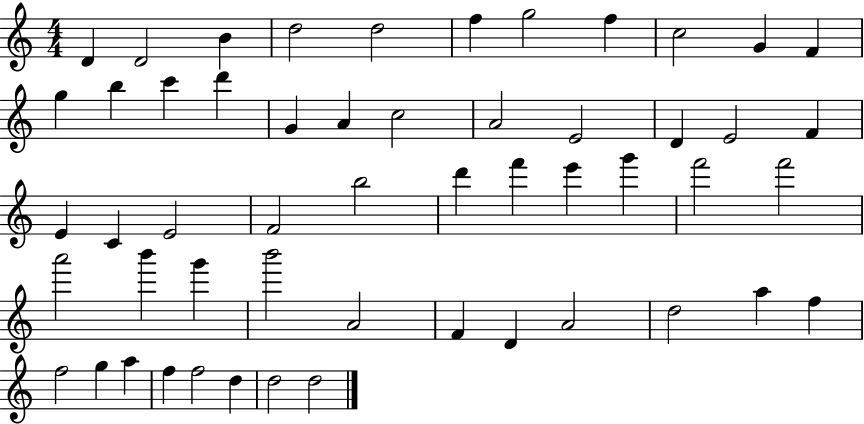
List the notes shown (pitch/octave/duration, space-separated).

D4/q D4/h B4/q D5/h D5/h F5/q G5/h F5/q C5/h G4/q F4/q G5/q B5/q C6/q D6/q G4/q A4/q C5/h A4/h E4/h D4/q E4/h F4/q E4/q C4/q E4/h F4/h B5/h D6/q F6/q E6/q G6/q F6/h F6/h A6/h B6/q G6/q B6/h A4/h F4/q D4/q A4/h D5/h A5/q F5/q F5/h G5/q A5/q F5/q F5/h D5/q D5/h D5/h